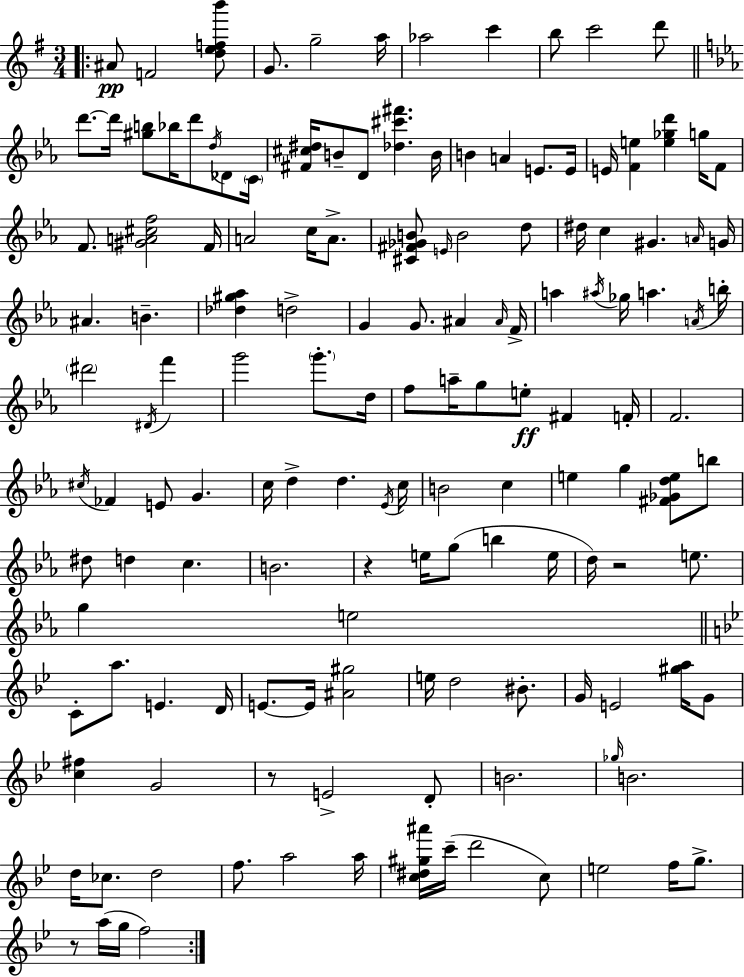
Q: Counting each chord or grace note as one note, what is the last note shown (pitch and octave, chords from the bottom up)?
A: F5